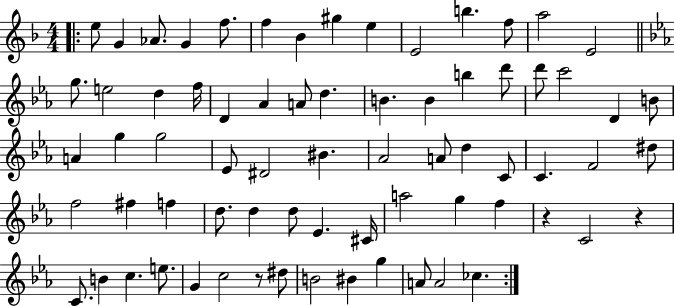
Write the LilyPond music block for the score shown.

{
  \clef treble
  \numericTimeSignature
  \time 4/4
  \key f \major
  \repeat volta 2 { \bar ".|:" e''8 g'4 aes'8. g'4 f''8. | f''4 bes'4 gis''4 e''4 | e'2 b''4. f''8 | a''2 e'2 | \break \bar "||" \break \key ees \major g''8. e''2 d''4 f''16 | d'4 aes'4 a'8 d''4. | b'4. b'4 b''4 d'''8 | d'''8 c'''2 d'4 b'8 | \break a'4 g''4 g''2 | ees'8 dis'2 bis'4. | aes'2 a'8 d''4 c'8 | c'4. f'2 dis''8 | \break f''2 fis''4 f''4 | d''8. d''4 d''8 ees'4. cis'16 | a''2 g''4 f''4 | r4 c'2 r4 | \break c'8. b'4 c''4. e''8. | g'4 c''2 r8 dis''8 | b'2 bis'4 g''4 | a'8 a'2 ces''4. | \break }
}